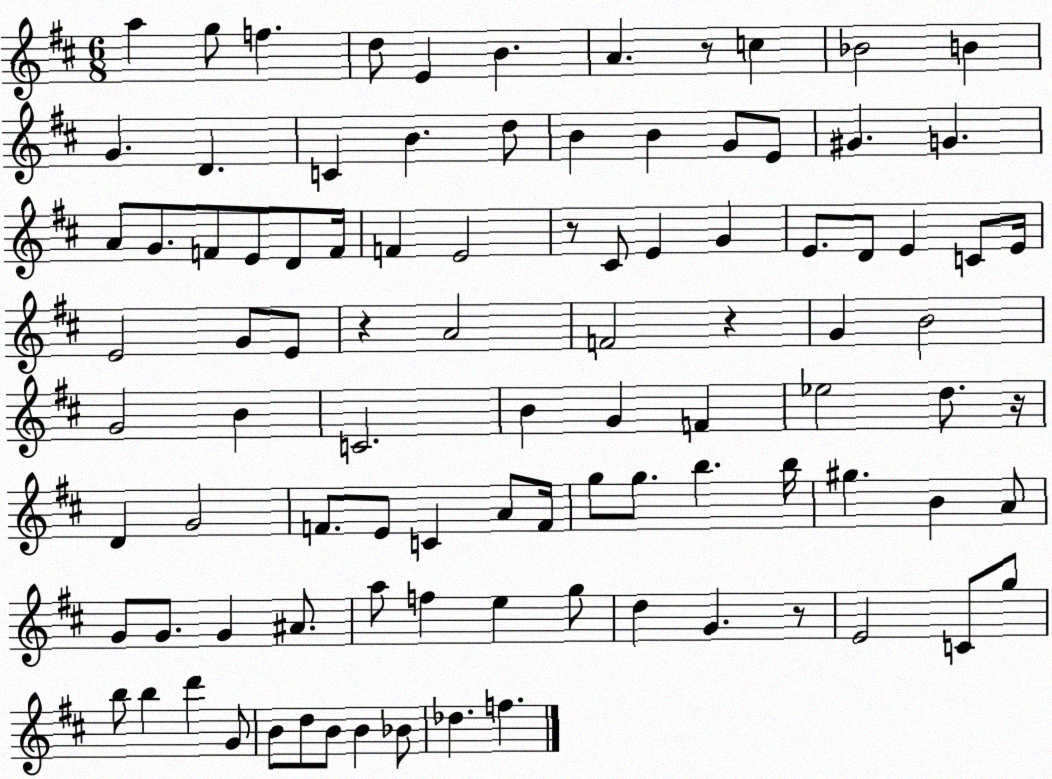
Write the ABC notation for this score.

X:1
T:
M:6/8
L:1/8
K:D
a2 g =f3 | d E2 B3 | A3 z =c2 | _B4 =B2 |
G3 D3 | =C2 B3 d | B2 B2 G E | ^G3 =G3 |
A G3/2 =F E D =F/2 | =F2 E4 | z C E2 G2 | E3/2 D E2 =C E/2 |
E4 G E | z2 A4 | =F4 z2 | G2 B4 |
G4 B2 | =C6 | B2 G2 =F2 | _e4 d3/2 z/2 |
D2 G4 | =F3/2 E =C2 A =F/2 | g g3/2 b3 b/2 | ^g3 B2 A |
G G3/2 G2 ^A3/2 | a =f2 e2 g | d2 G3 z | E4 =C g |
b b2 d'2 G | B d B B2 _B | _d3 =f3 |]